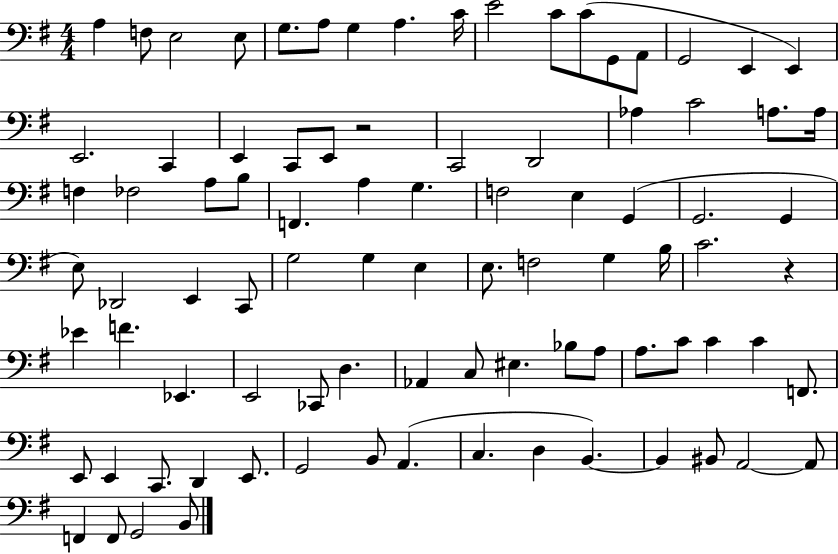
X:1
T:
M:4/4
L:1/8
K:G clef=bass
A,2 =F, E,4 E, | G,3/2 A, G,2 A,3 C/2 | E4 C (C G,, A,, | G,,4 E,,2 E,,2) |
E,,6 C,,2 | E,,2 C,, E,, z4 | C,,4 D,,4 | _A,2 C4 =A,3/2 =A,/2 |
=F,2 _F,4 A, B, | =F,,3 A,2 G,3 | =F,4 E,2 (G,,2 | G,,6 G,,2 |
E,) _D,,4 E,,2 C,, | G,4 G,2 E,2 | E,3/2 =F,4 G,2 B,/2 | C6 z2 |
_E2 =F3 _E,,3 | E,,4 _C,, D,3 | _A,,2 C, ^E,3 _B, =A, | A,3/2 C C2 C2 =F,,3/2 |
E,, E,,2 C,,3/2 D,,2 E,,3/2 | G,,4 B,, (A,,3 | C,3 D,2 B,,3-) | B,,2 ^B,, A,,4- A,, |
=F,,2 =F,, G,,4 B,, |]